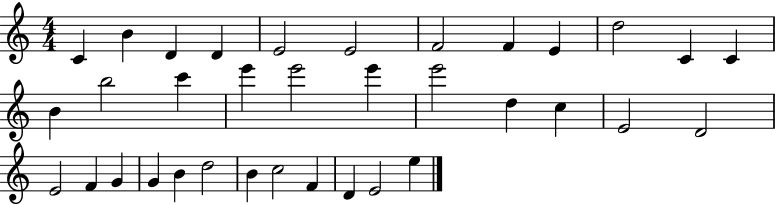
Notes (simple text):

C4/q B4/q D4/q D4/q E4/h E4/h F4/h F4/q E4/q D5/h C4/q C4/q B4/q B5/h C6/q E6/q E6/h E6/q E6/h D5/q C5/q E4/h D4/h E4/h F4/q G4/q G4/q B4/q D5/h B4/q C5/h F4/q D4/q E4/h E5/q